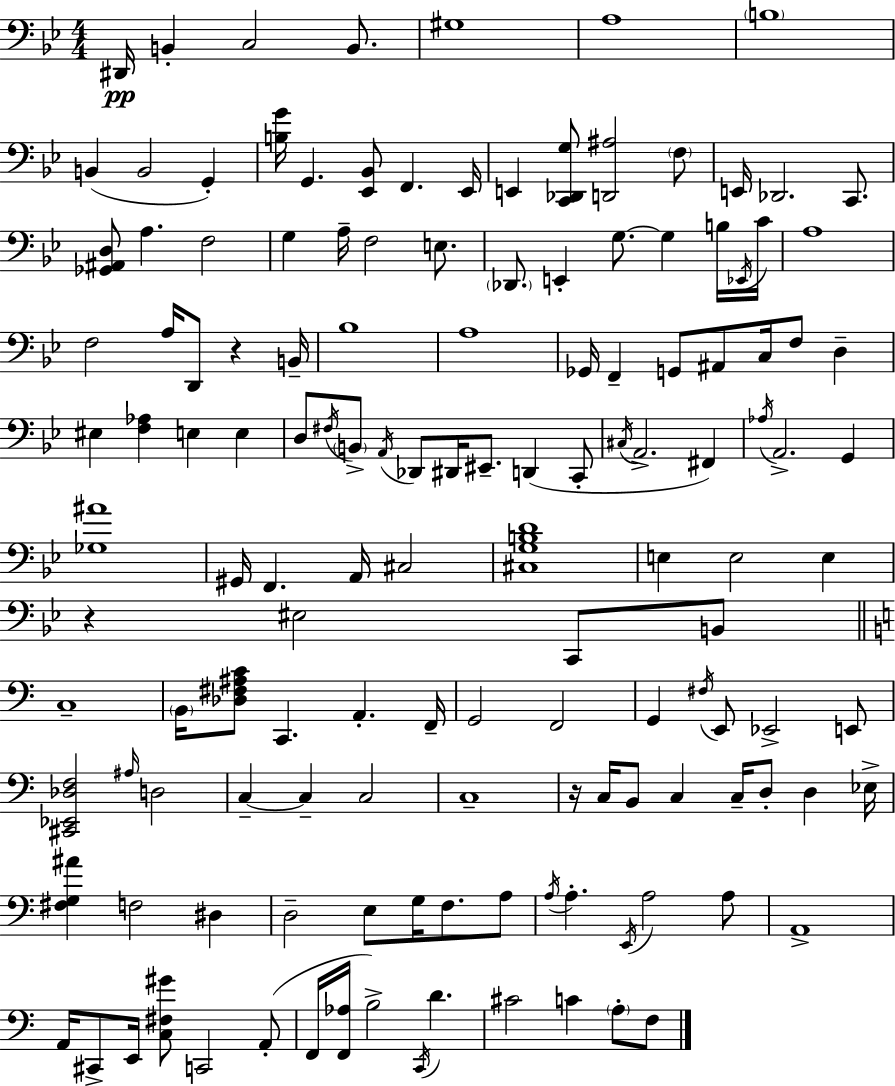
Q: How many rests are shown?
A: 3